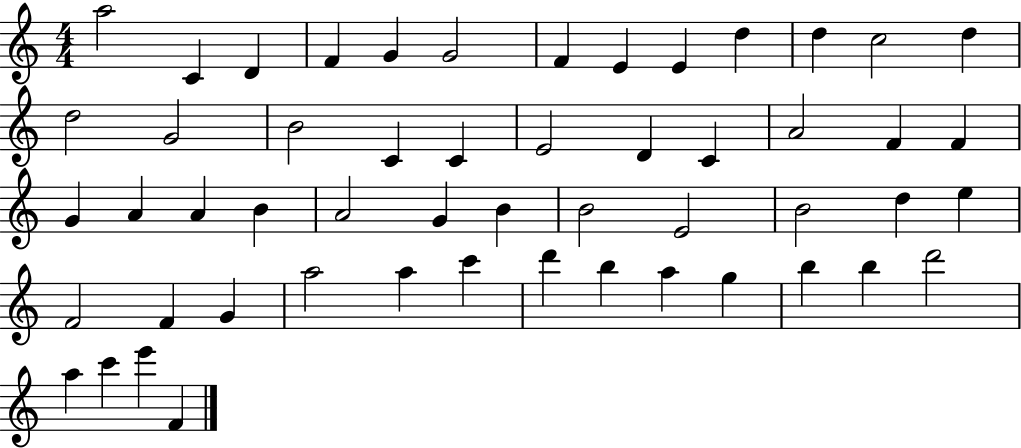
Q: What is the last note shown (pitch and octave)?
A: F4